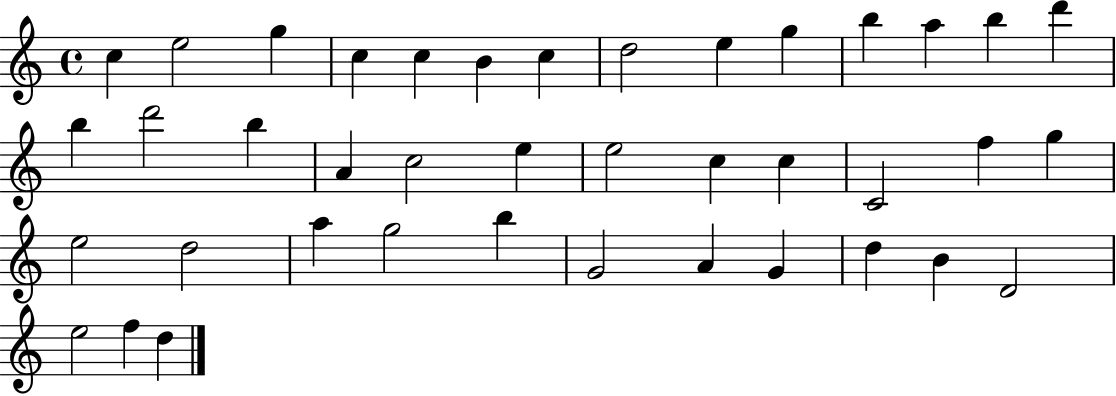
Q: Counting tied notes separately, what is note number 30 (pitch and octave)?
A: G5